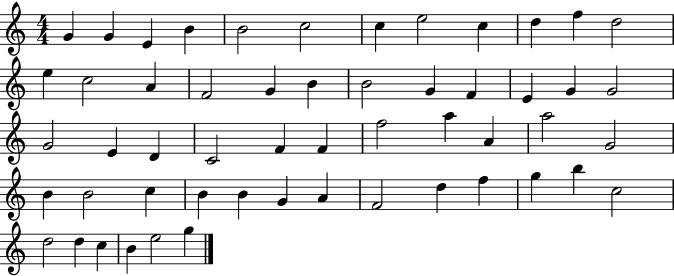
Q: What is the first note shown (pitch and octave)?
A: G4